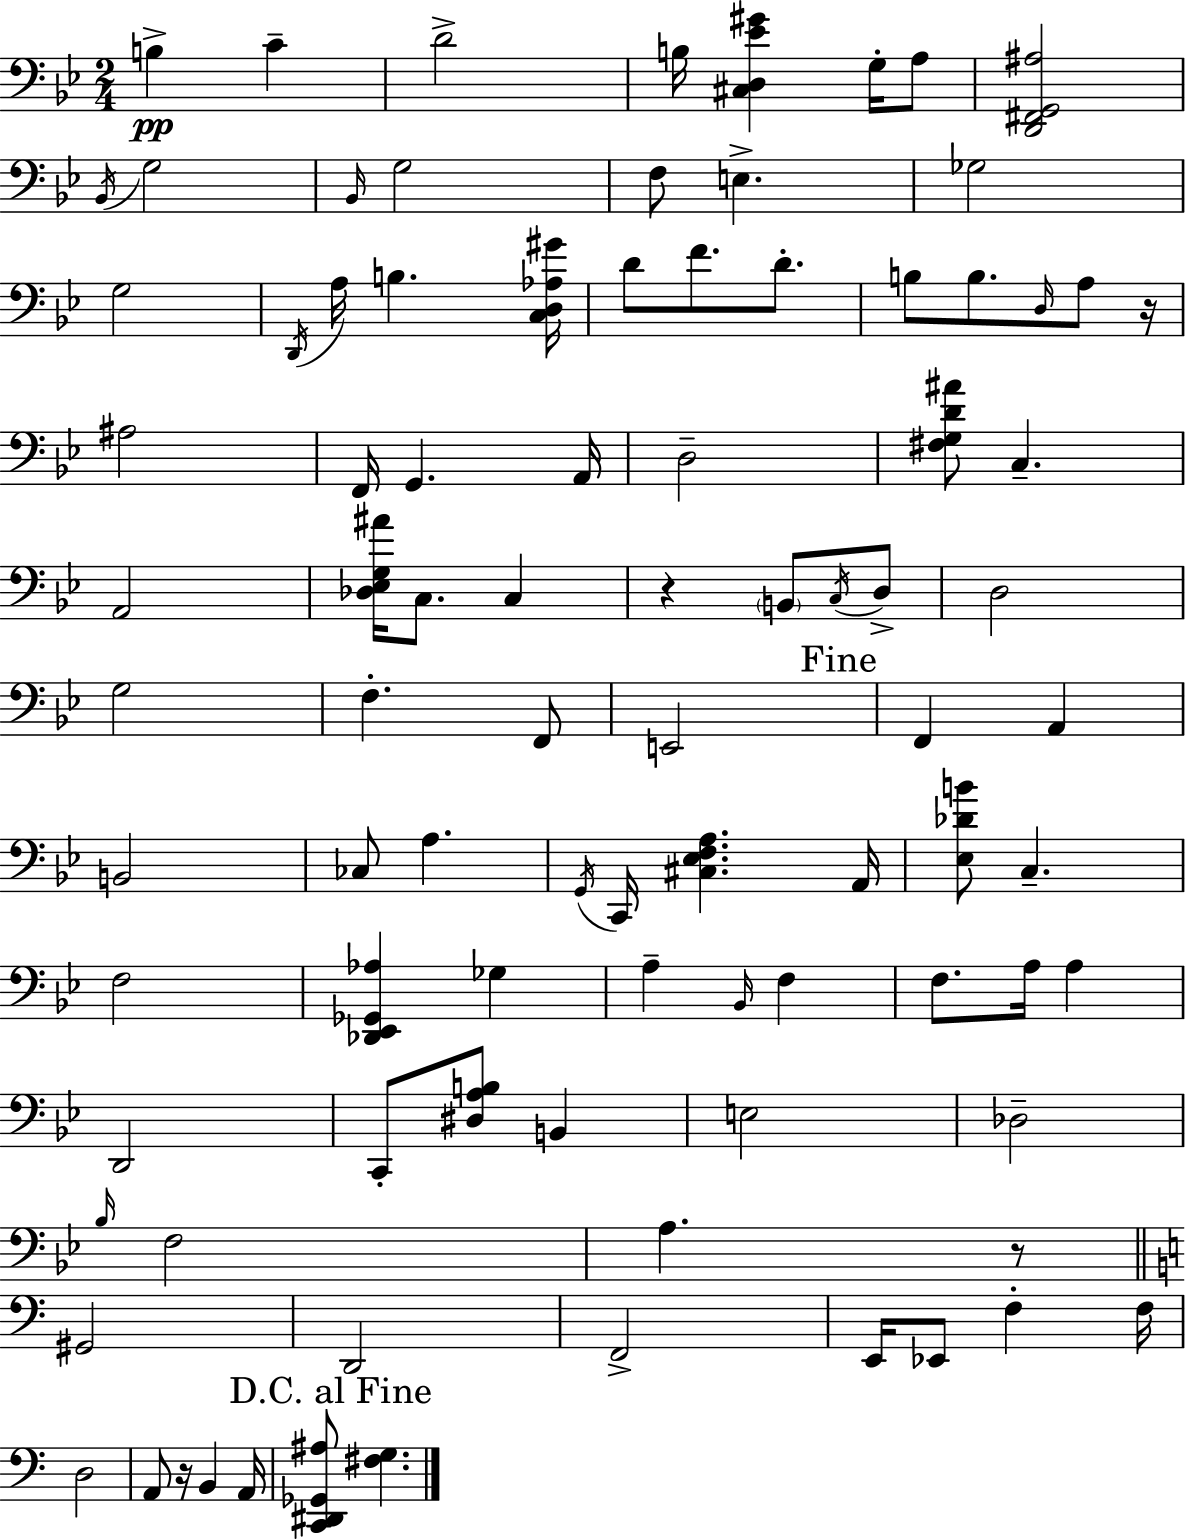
B3/q C4/q D4/h B3/s [C#3,D3,Eb4,G#4]/q G3/s A3/e [D2,F#2,G2,A#3]/h {Bb2/s} G3/h {Bb2/s} G3/h F3/e E3/q. Gb3/h G3/h {D2/s} A3/s B3/q. [C3,D3,Ab3,G#4]/s D4/e F4/e. D4/e. B3/e B3/e. {D3/s} A3/e R/s A#3/h F2/s G2/q. A2/s D3/h [F#3,G3,D4,A#4]/e C3/q. A2/h [Db3,Eb3,G3,A#4]/s C3/e. C3/q R/q B2/e {C3/s} D3/e D3/h G3/h F3/q. F2/e E2/h F2/q A2/q B2/h Cb3/e A3/q. {G2/s} C2/s [C#3,Eb3,F3,A3]/q. A2/s [Eb3,Db4,B4]/e C3/q. F3/h [Db2,Eb2,Gb2,Ab3]/q Gb3/q A3/q {Bb2/s} F3/q F3/e. A3/s A3/q D2/h C2/e [D#3,A3,B3]/e B2/q E3/h Db3/h {Bb3/s} F3/h A3/q. R/e G#2/h D2/h F2/h E2/s Eb2/e F3/q F3/s D3/h A2/e R/s B2/q A2/s [C2,D#2,Gb2,A#3]/e [F#3,G3]/q.